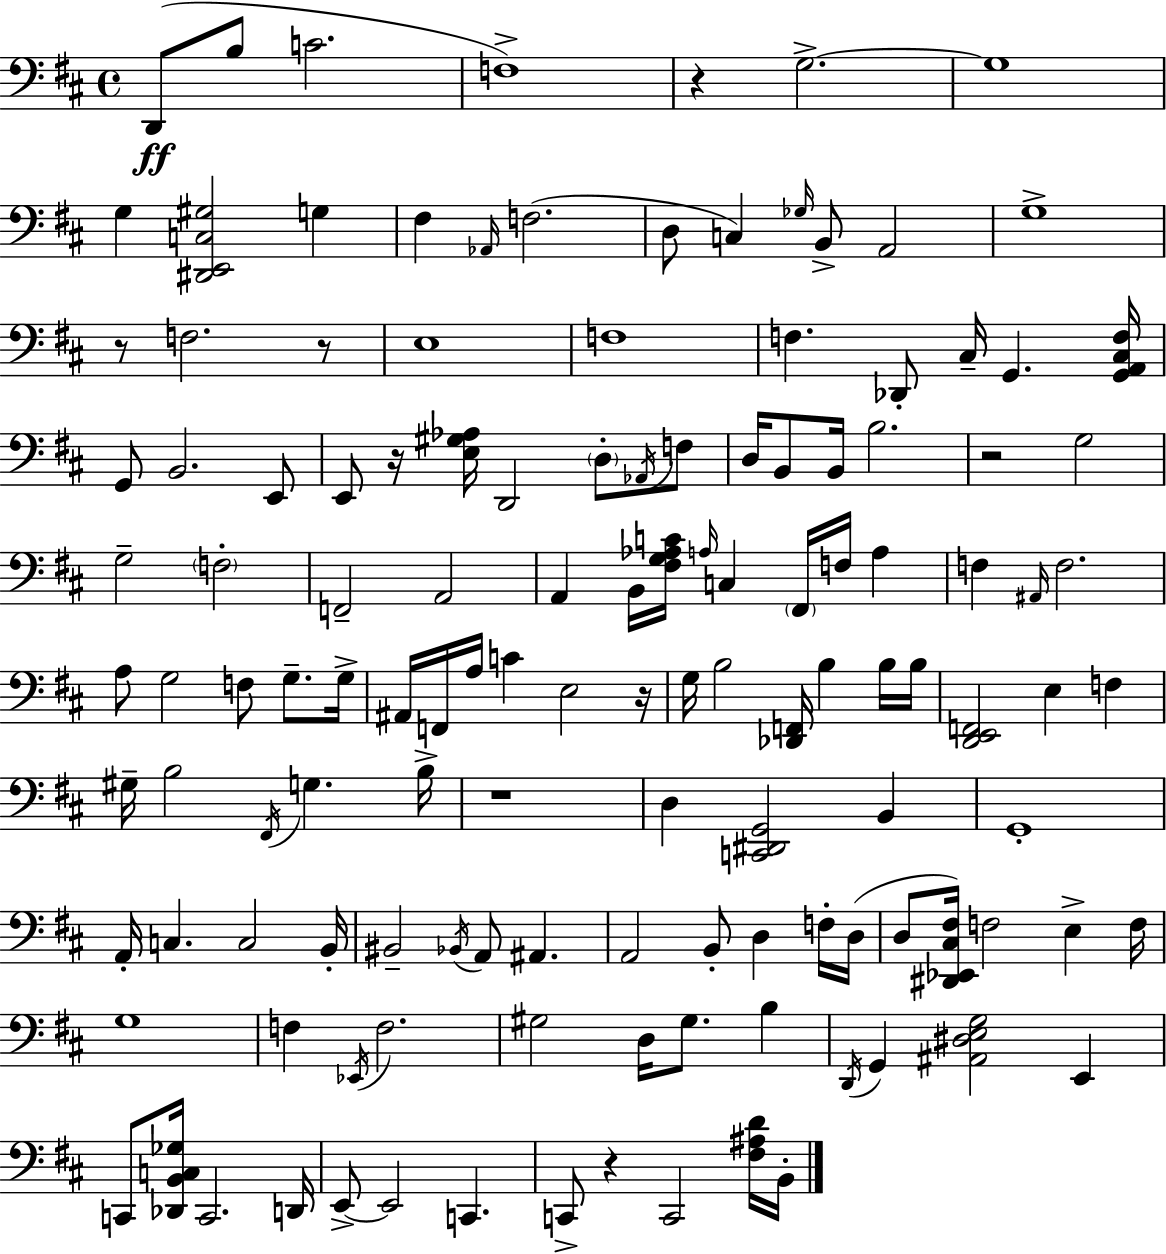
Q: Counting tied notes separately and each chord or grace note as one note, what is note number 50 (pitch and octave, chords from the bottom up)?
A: F#2